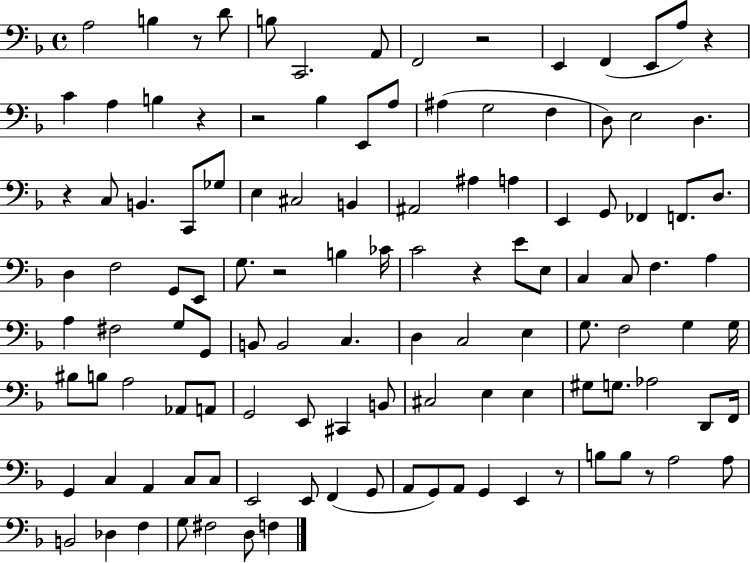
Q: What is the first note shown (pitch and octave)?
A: A3